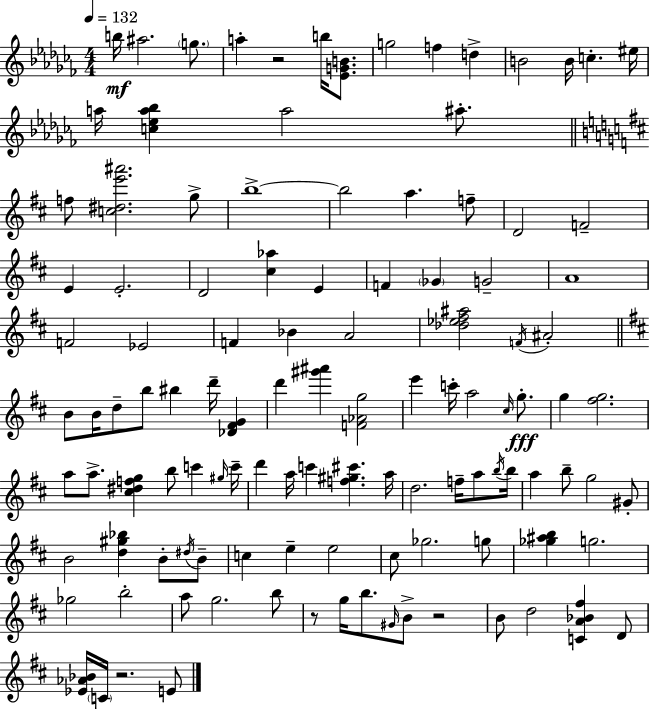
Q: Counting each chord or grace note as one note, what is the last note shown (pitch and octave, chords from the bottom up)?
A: E4